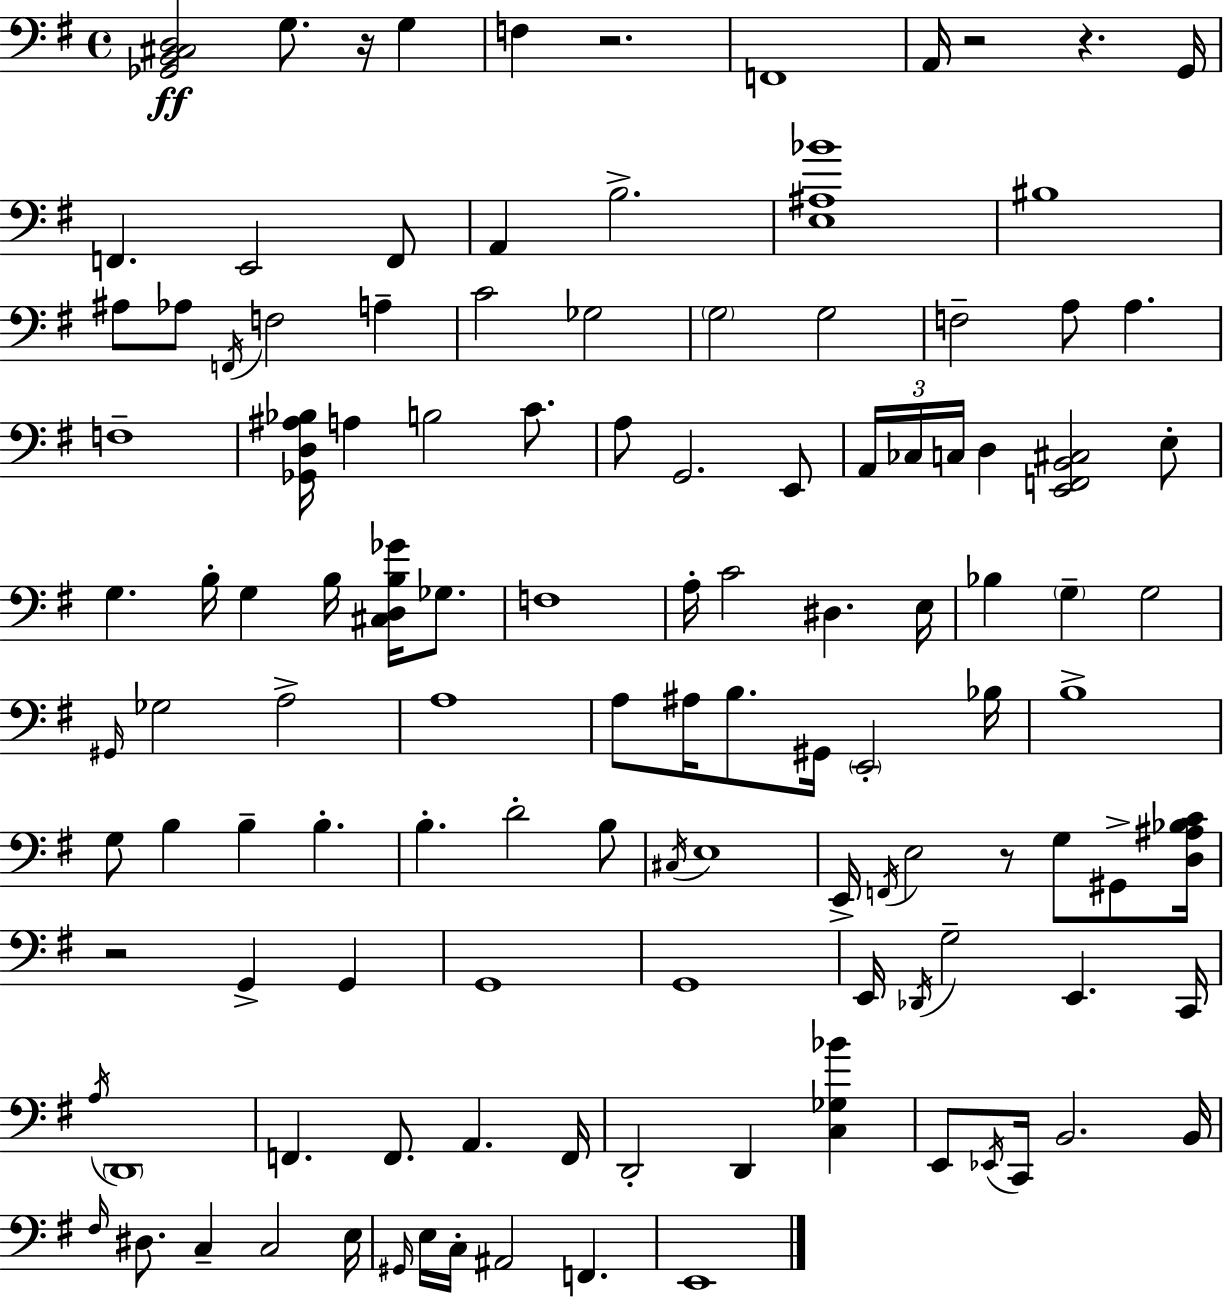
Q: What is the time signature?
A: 4/4